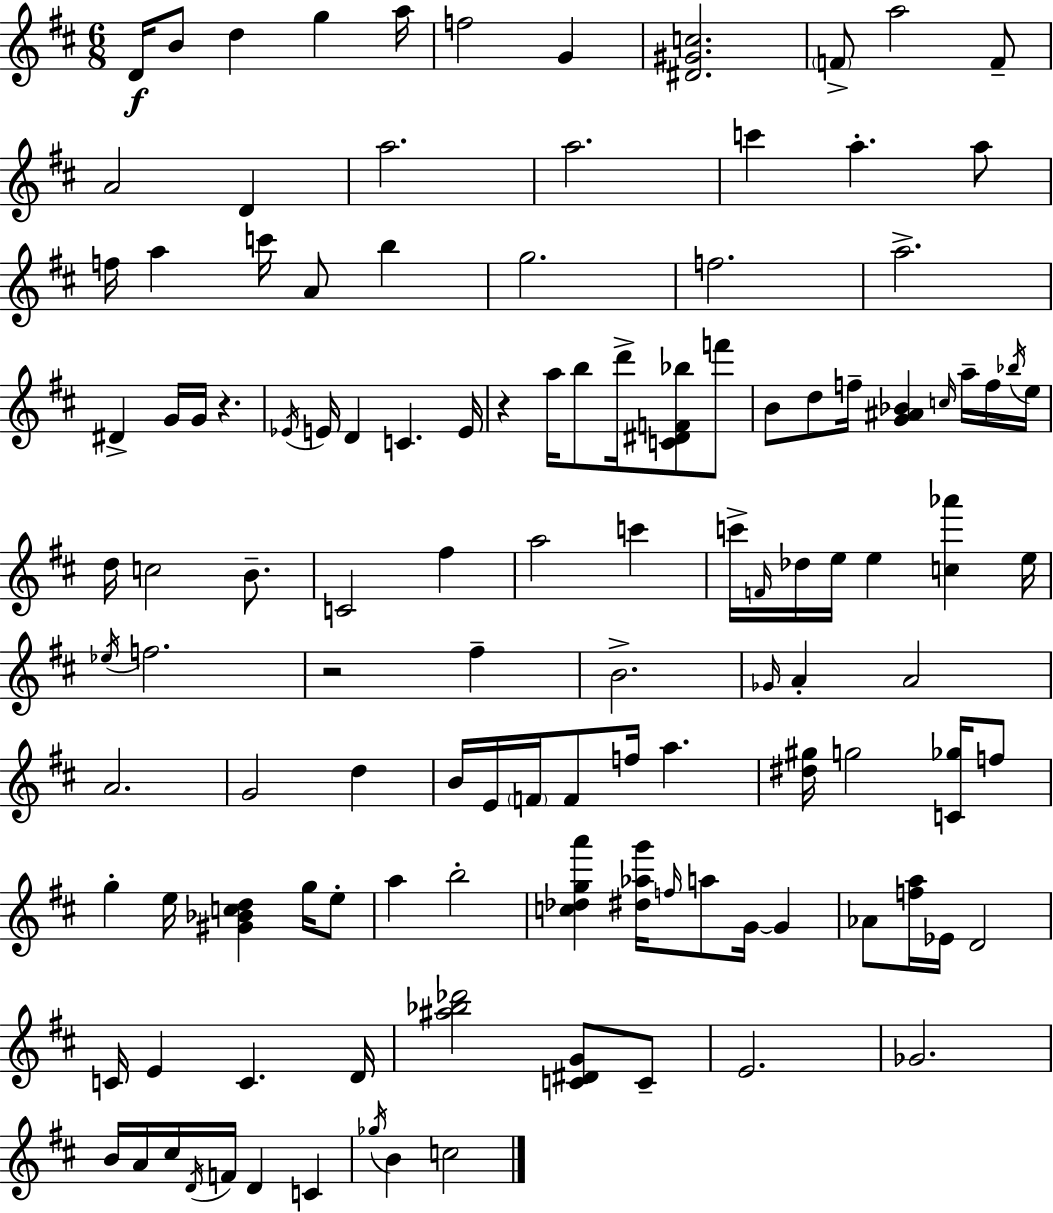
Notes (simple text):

D4/s B4/e D5/q G5/q A5/s F5/h G4/q [D#4,G#4,C5]/h. F4/e A5/h F4/e A4/h D4/q A5/h. A5/h. C6/q A5/q. A5/e F5/s A5/q C6/s A4/e B5/q G5/h. F5/h. A5/h. D#4/q G4/s G4/s R/q. {Eb4/s} E4/s D4/q C4/q. E4/s R/q A5/s B5/e D6/s [C4,D#4,F4,Bb5]/e F6/e B4/e D5/e F5/s [G4,A#4,Bb4]/q {C5/s} A5/s F5/s {Bb5/s} E5/s D5/s C5/h B4/e. C4/h F#5/q A5/h C6/q C6/s {F4/s} Db5/s E5/s E5/q [C5,Ab6]/q E5/s {Eb5/s} F5/h. R/h F#5/q B4/h. {Gb4/s} A4/q A4/h A4/h. G4/h D5/q B4/s E4/s F4/s F4/e F5/s A5/q. [D#5,G#5]/s G5/h [C4,Gb5]/s F5/e G5/q E5/s [G#4,Bb4,C5,D5]/q G5/s E5/e A5/q B5/h [C5,Db5,G5,A6]/q [D#5,Ab5,G6]/s {F5/s} A5/e G4/s G4/q Ab4/e [F5,A5]/s Eb4/s D4/h C4/s E4/q C4/q. D4/s [A#5,Bb5,Db6]/h [C4,D#4,G4]/e C4/e E4/h. Gb4/h. B4/s A4/s C#5/s {D4/s} F4/s D4/q C4/q {Gb5/s} B4/q C5/h